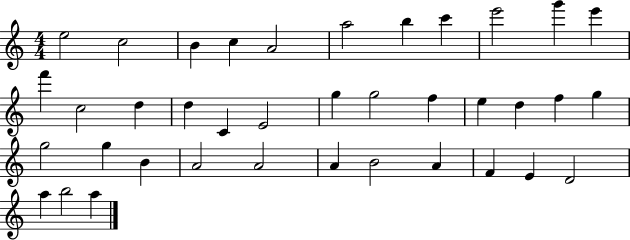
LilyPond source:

{
  \clef treble
  \numericTimeSignature
  \time 4/4
  \key c \major
  e''2 c''2 | b'4 c''4 a'2 | a''2 b''4 c'''4 | e'''2 g'''4 e'''4 | \break f'''4 c''2 d''4 | d''4 c'4 e'2 | g''4 g''2 f''4 | e''4 d''4 f''4 g''4 | \break g''2 g''4 b'4 | a'2 a'2 | a'4 b'2 a'4 | f'4 e'4 d'2 | \break a''4 b''2 a''4 | \bar "|."
}